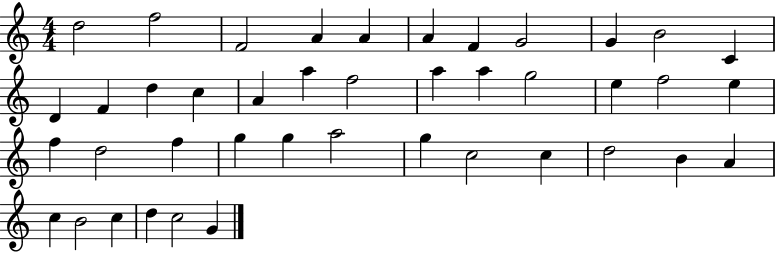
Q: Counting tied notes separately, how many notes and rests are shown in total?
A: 42